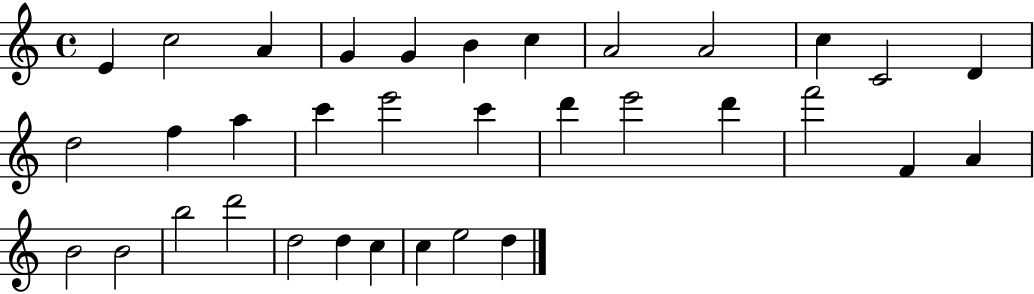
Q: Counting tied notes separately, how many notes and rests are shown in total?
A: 34